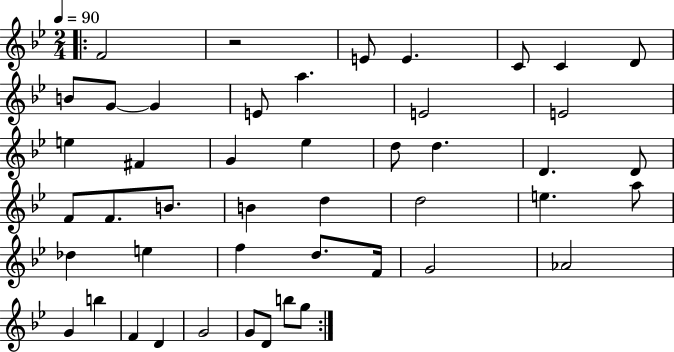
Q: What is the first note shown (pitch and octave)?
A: F4